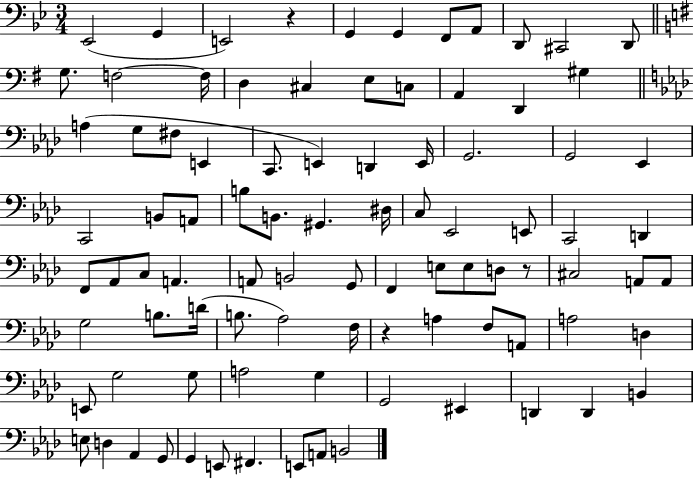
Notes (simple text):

Eb2/h G2/q E2/h R/q G2/q G2/q F2/e A2/e D2/e C#2/h D2/e G3/e. F3/h F3/s D3/q C#3/q E3/e C3/e A2/q D2/q G#3/q A3/q G3/e F#3/e E2/q C2/e. E2/q D2/q E2/s G2/h. G2/h Eb2/q C2/h B2/e A2/e B3/e B2/e. G#2/q. D#3/s C3/e Eb2/h E2/e C2/h D2/q F2/e Ab2/e C3/e A2/q. A2/e B2/h G2/e F2/q E3/e E3/e D3/e R/e C#3/h A2/e A2/e G3/h B3/e. D4/s B3/e. Ab3/h F3/s R/q A3/q F3/e A2/e A3/h D3/q E2/e G3/h G3/e A3/h G3/q G2/h E#2/q D2/q D2/q B2/q E3/e D3/q Ab2/q G2/e G2/q E2/e F#2/q. E2/e A2/e B2/h